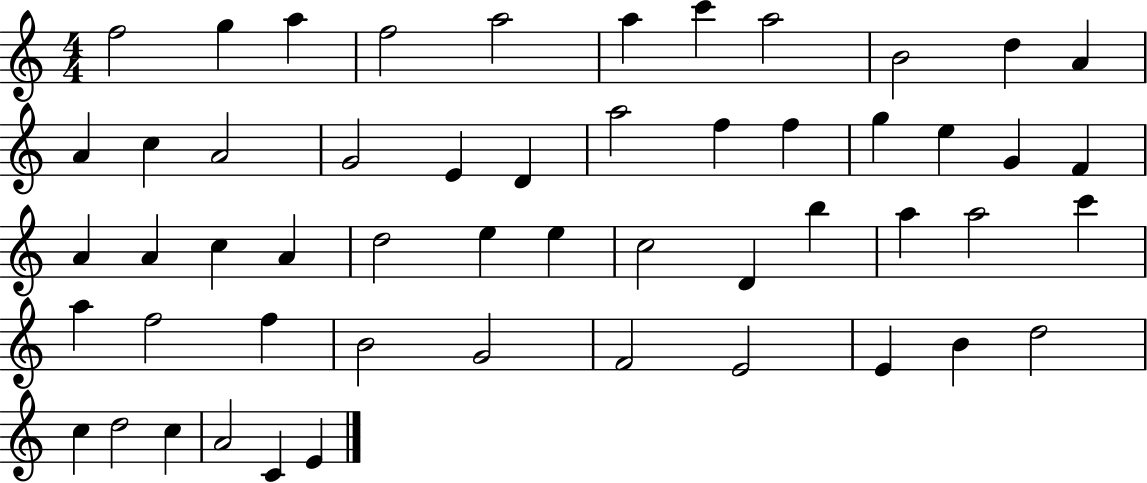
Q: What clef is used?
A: treble